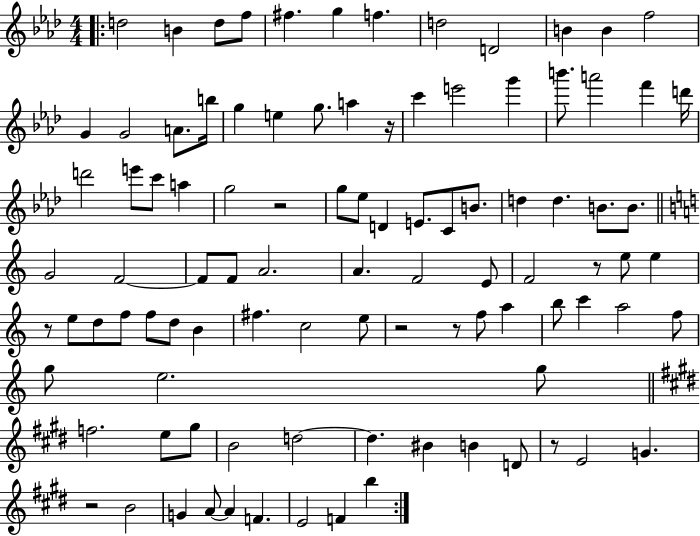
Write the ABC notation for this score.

X:1
T:
M:4/4
L:1/8
K:Ab
|: =d4 =B2 =d f | ^f3 g2 =f3 | =d4 =D4 | =B2 =B2 f4 |
G2 G4 =A3/2 =b/2 | g2 =e2 g3/2 =a2 z/2 | c'2 =e'4 g'2 | =b'3/2 =a'4 f'2 =d'/2 |
=d'4 =e' c' =a2 | g4 z4 | g e =D2 =E3/2 C =B3/2 | =d2 =d3 =B3/2 =B3/2 ||
K:Am
G4 F4- | F F A6 | A3 F4 E | F4 z e e2 |
z e d f f d B2 | ^f3 c4 e | z4 z f a2 | b c'2 a4 f |
g e6 g ||
K:E
=f6 e g | B4 =d4- | =d3 ^B2 =B2 =D | z E4 =G3 |
z4 B4 | =G2 A- A2 =F3 | E4 =F2 b2 :|